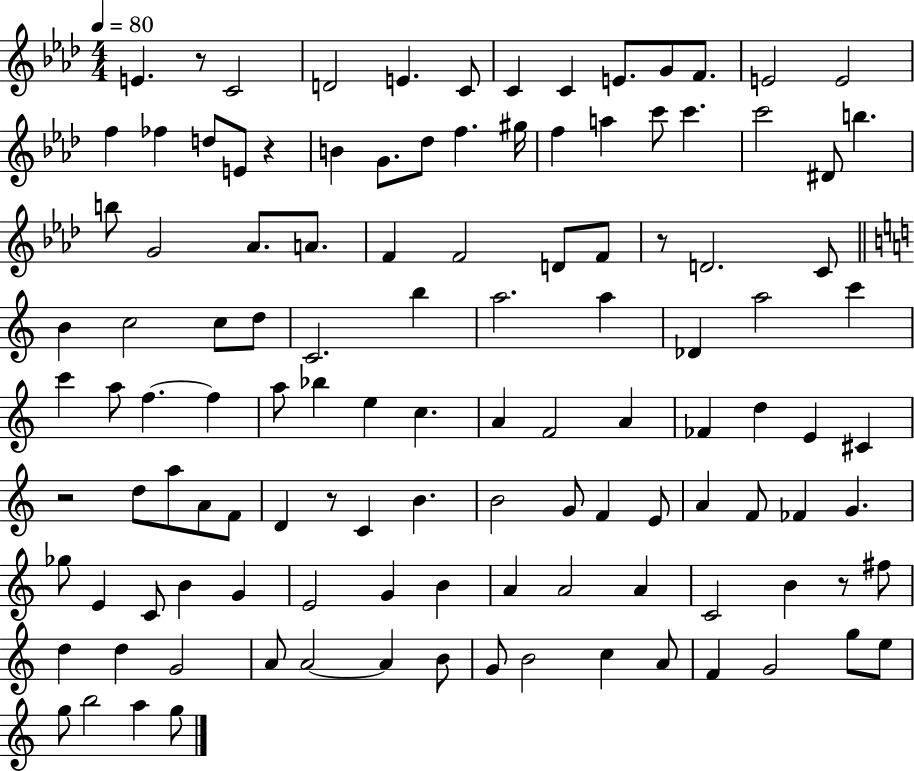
E4/q. R/e C4/h D4/h E4/q. C4/e C4/q C4/q E4/e. G4/e F4/e. E4/h E4/h F5/q Fb5/q D5/e E4/e R/q B4/q G4/e. Db5/e F5/q. G#5/s F5/q A5/q C6/e C6/q. C6/h D#4/e B5/q. B5/e G4/h Ab4/e. A4/e. F4/q F4/h D4/e F4/e R/e D4/h. C4/e B4/q C5/h C5/e D5/e C4/h. B5/q A5/h. A5/q Db4/q A5/h C6/q C6/q A5/e F5/q. F5/q A5/e Bb5/q E5/q C5/q. A4/q F4/h A4/q Fb4/q D5/q E4/q C#4/q R/h D5/e A5/e A4/e F4/e D4/q R/e C4/q B4/q. B4/h G4/e F4/q E4/e A4/q F4/e Fb4/q G4/q. Gb5/e E4/q C4/e B4/q G4/q E4/h G4/q B4/q A4/q A4/h A4/q C4/h B4/q R/e F#5/e D5/q D5/q G4/h A4/e A4/h A4/q B4/e G4/e B4/h C5/q A4/e F4/q G4/h G5/e E5/e G5/e B5/h A5/q G5/e